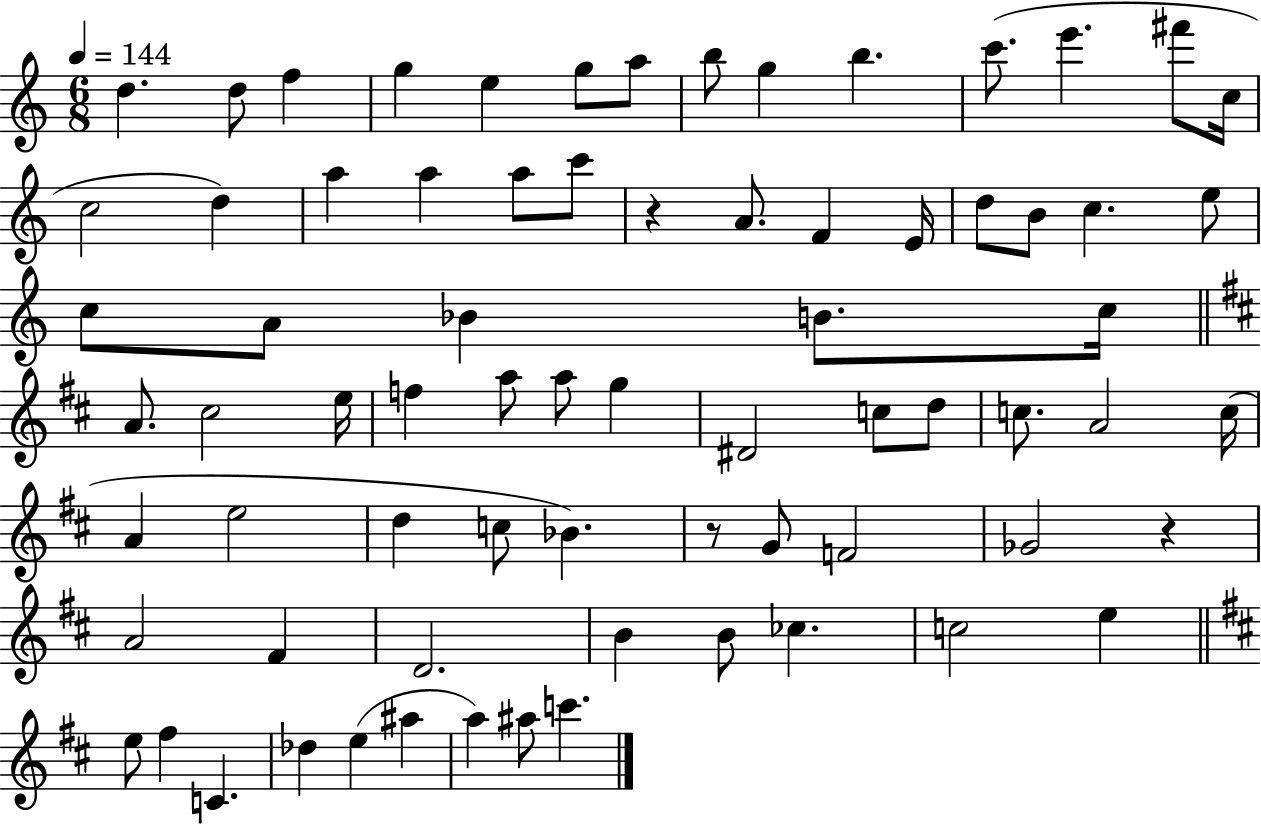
D5/q. D5/e F5/q G5/q E5/q G5/e A5/e B5/e G5/q B5/q. C6/e. E6/q. F#6/e C5/s C5/h D5/q A5/q A5/q A5/e C6/e R/q A4/e. F4/q E4/s D5/e B4/e C5/q. E5/e C5/e A4/e Bb4/q B4/e. C5/s A4/e. C#5/h E5/s F5/q A5/e A5/e G5/q D#4/h C5/e D5/e C5/e. A4/h C5/s A4/q E5/h D5/q C5/e Bb4/q. R/e G4/e F4/h Gb4/h R/q A4/h F#4/q D4/h. B4/q B4/e Cb5/q. C5/h E5/q E5/e F#5/q C4/q. Db5/q E5/q A#5/q A5/q A#5/e C6/q.